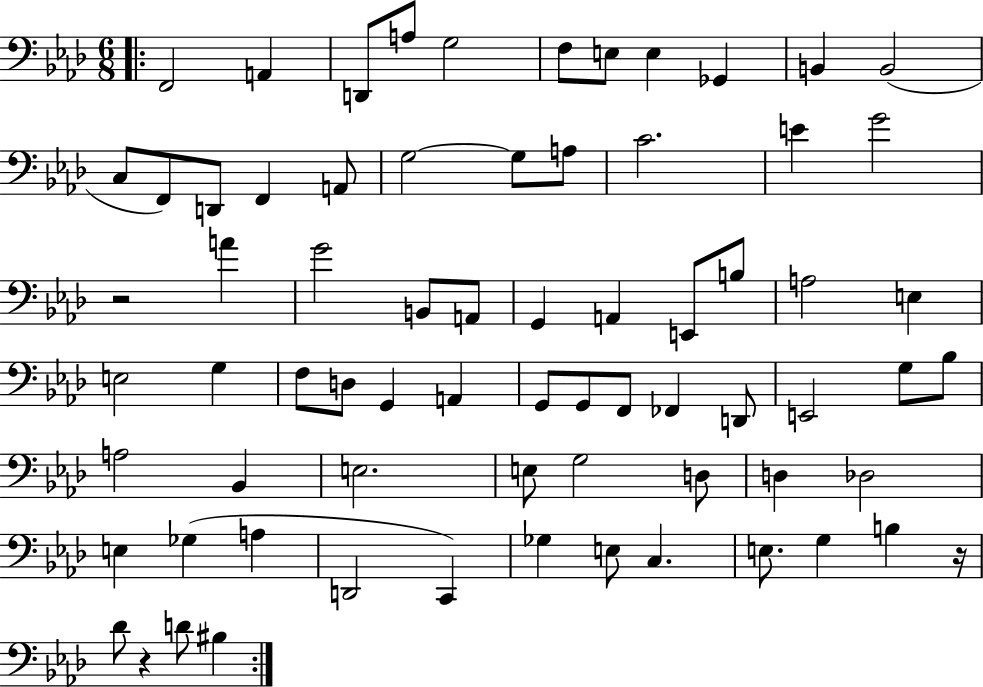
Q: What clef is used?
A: bass